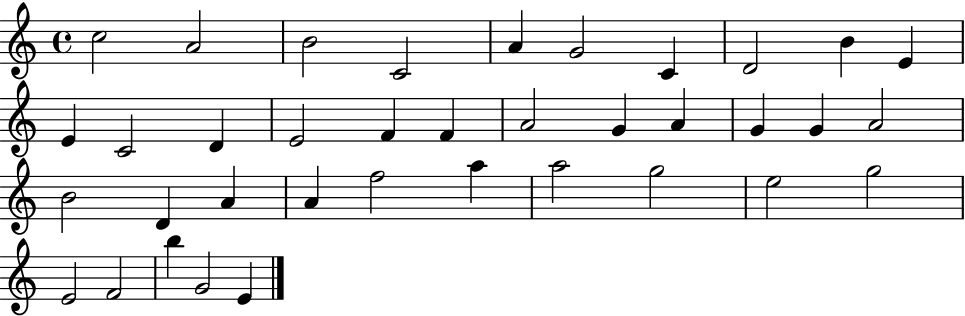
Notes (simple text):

C5/h A4/h B4/h C4/h A4/q G4/h C4/q D4/h B4/q E4/q E4/q C4/h D4/q E4/h F4/q F4/q A4/h G4/q A4/q G4/q G4/q A4/h B4/h D4/q A4/q A4/q F5/h A5/q A5/h G5/h E5/h G5/h E4/h F4/h B5/q G4/h E4/q